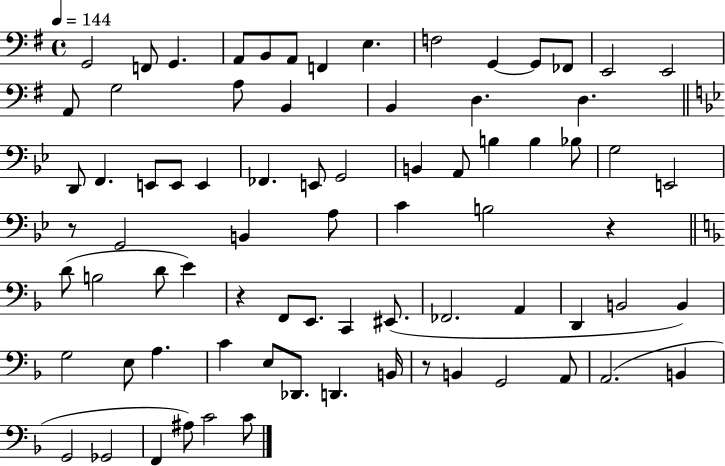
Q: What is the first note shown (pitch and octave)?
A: G2